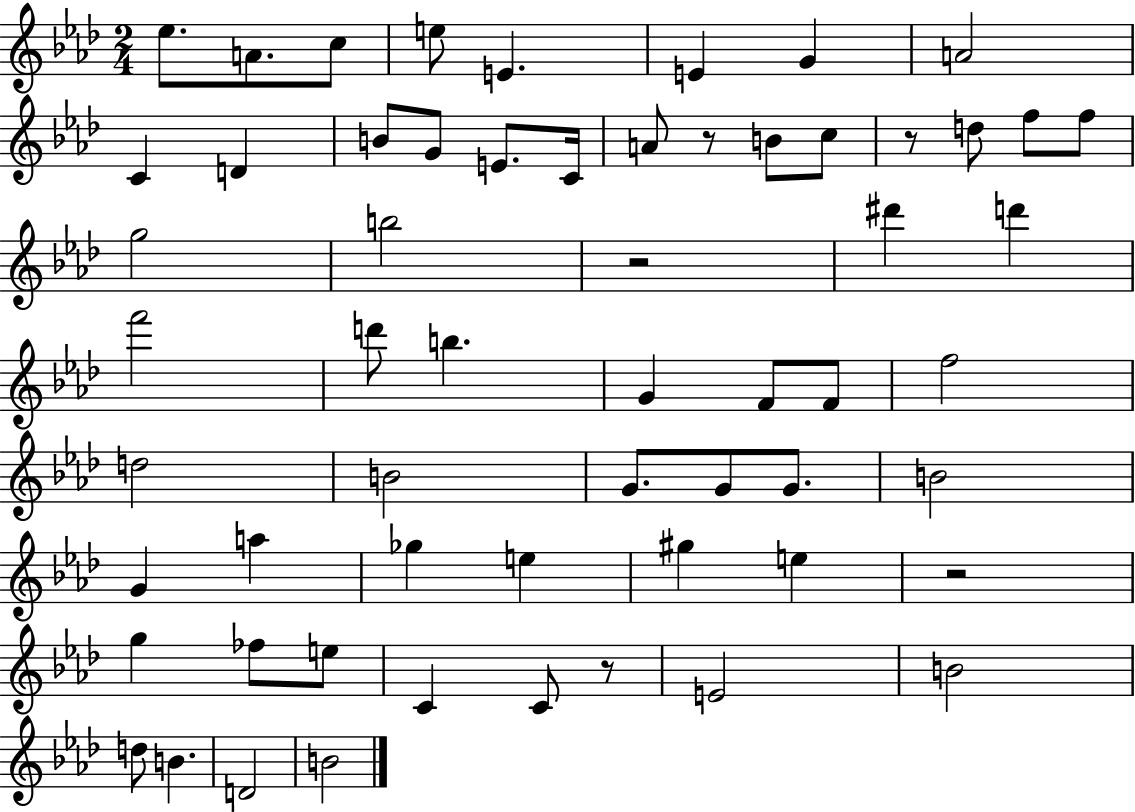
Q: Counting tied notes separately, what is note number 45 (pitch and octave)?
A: Fb5